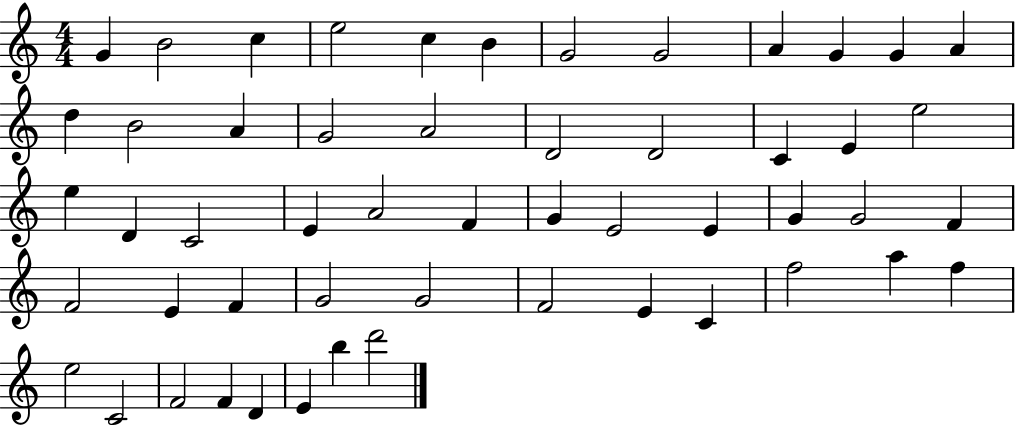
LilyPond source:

{
  \clef treble
  \numericTimeSignature
  \time 4/4
  \key c \major
  g'4 b'2 c''4 | e''2 c''4 b'4 | g'2 g'2 | a'4 g'4 g'4 a'4 | \break d''4 b'2 a'4 | g'2 a'2 | d'2 d'2 | c'4 e'4 e''2 | \break e''4 d'4 c'2 | e'4 a'2 f'4 | g'4 e'2 e'4 | g'4 g'2 f'4 | \break f'2 e'4 f'4 | g'2 g'2 | f'2 e'4 c'4 | f''2 a''4 f''4 | \break e''2 c'2 | f'2 f'4 d'4 | e'4 b''4 d'''2 | \bar "|."
}